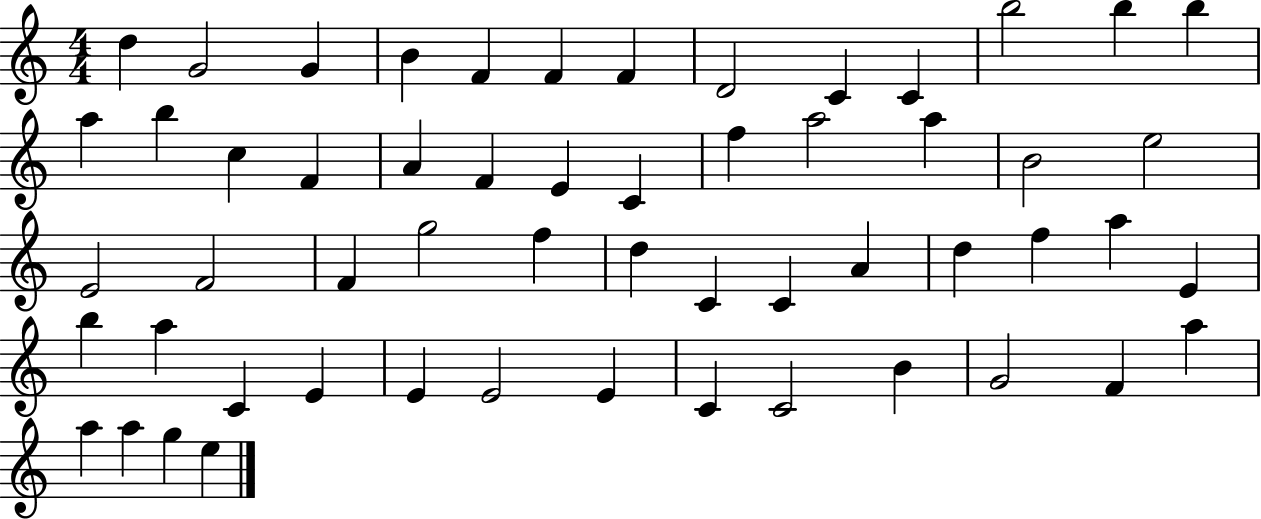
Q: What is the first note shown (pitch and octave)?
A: D5